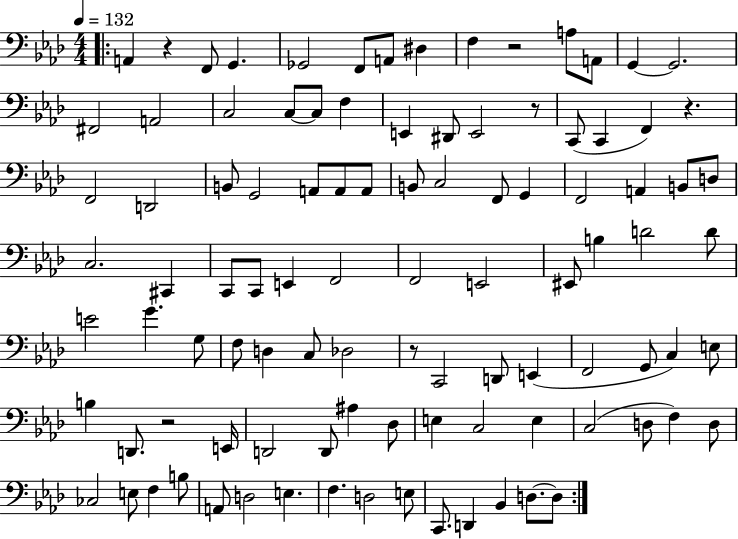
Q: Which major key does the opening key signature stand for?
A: Ab major